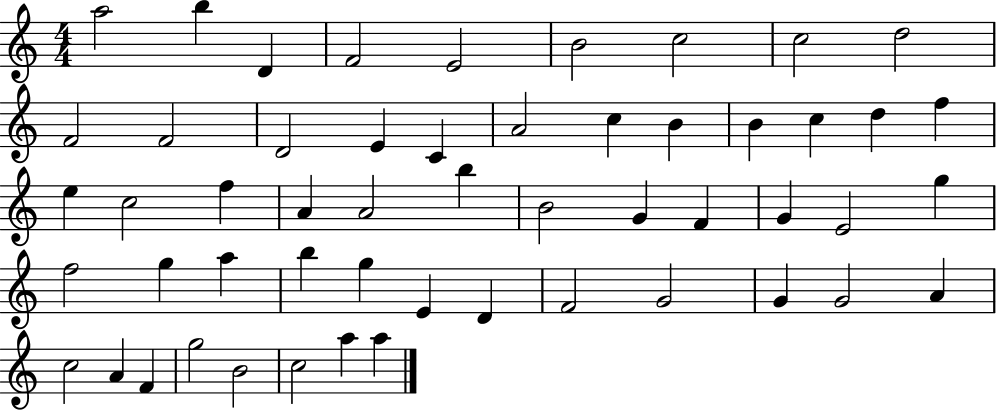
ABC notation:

X:1
T:
M:4/4
L:1/8
K:C
a4 b2 D2 | F4 E4 | B4 c4 | c4 d4 |
F4 F4 | D4 E2 C2 | A4 c2 B2 | B2 c2 d2 f2 |
e2 c4 f2 | A2 A4 b2 | B4 G2 F2 | G2 E4 g2 |
f4 g2 a2 | b2 g2 E2 D2 | F4 G4 | G2 G4 A2 |
c4 A2 F2 | g4 B4 | c4 a2 a2 |]